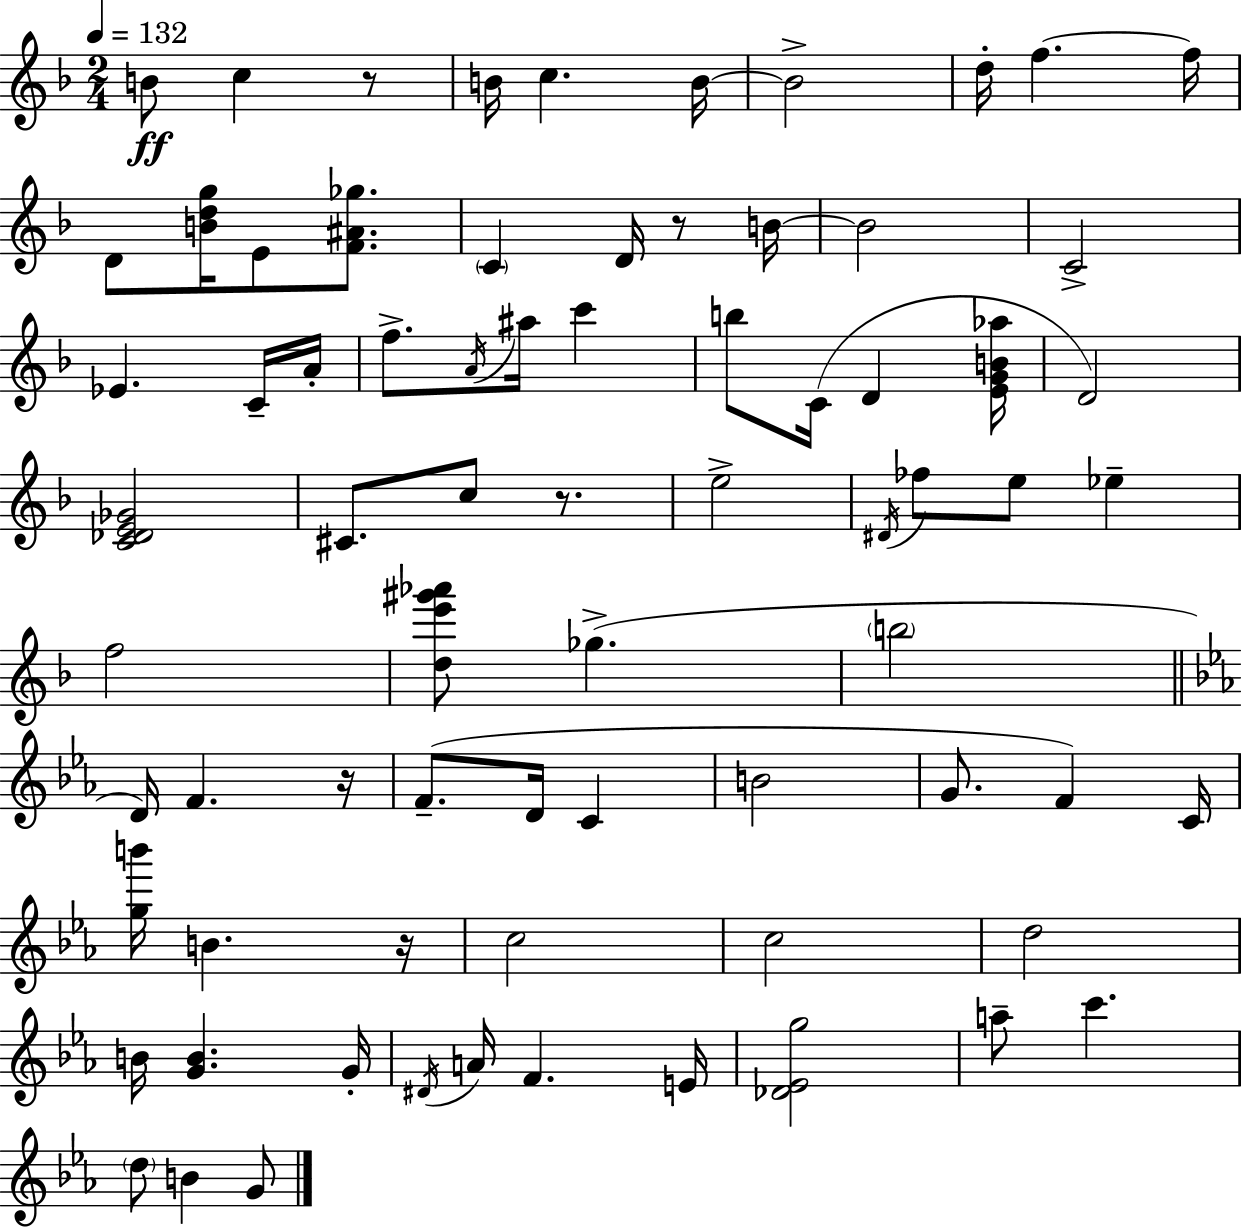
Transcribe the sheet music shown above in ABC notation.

X:1
T:
M:2/4
L:1/8
Q:1/4=132
K:F
!ff!=B c2 z | =B/2 c3 =B/2- | !accent!=B4 | .d/2 f3- f/2 |
D [=Bdg]/2 E [F^A_g]3/2 | C2 D/2 z =B/2- | =B4 | !accent!C4 |
_E3 !tenuto!C/2 .A/2 | !accent!f3/2 {/A/2} ^a/2 c'2 | =b (C/2 D2 [EG=B_a]/2 | D4) |
[C_DE_G]4 | ^C3/2 =c z3/2 | !accent!e4 | {/^D/2} _f e !tenuto!_e2 |
f4 | [de'^g'_a'] (!accent!_g3 | =b4 ||
K:Eb
D/2) F3 z/2 | (!tenuto!F3/2 D/2 C2 | =B4 | G3/2 F2) C/2 |
[g=b']/2 =B3 z/2 | c4 | c4 | d4 |
=B/2 [G=B]3 .G/2 | {/^D/2} =A/2 F3 =E/2 | [_DEg]4 | !tenuto!=a c'3 |
d =B2 G |]